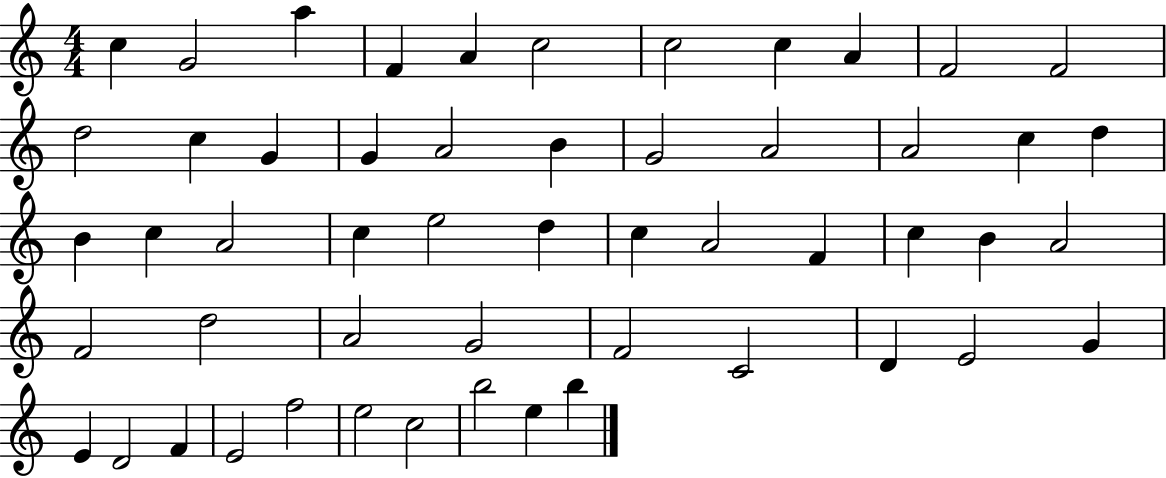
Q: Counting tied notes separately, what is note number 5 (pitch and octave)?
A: A4